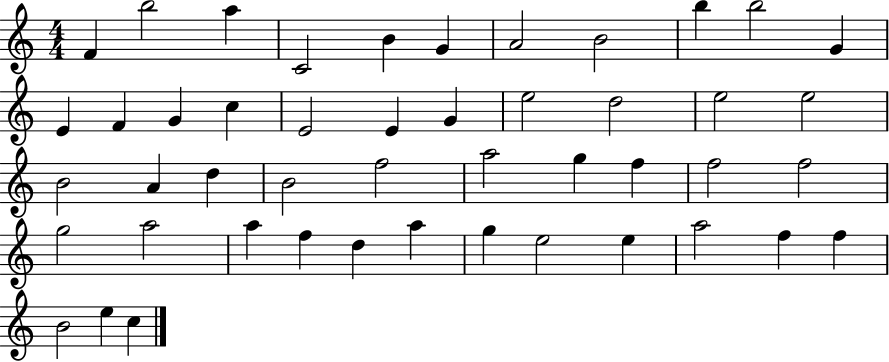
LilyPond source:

{
  \clef treble
  \numericTimeSignature
  \time 4/4
  \key c \major
  f'4 b''2 a''4 | c'2 b'4 g'4 | a'2 b'2 | b''4 b''2 g'4 | \break e'4 f'4 g'4 c''4 | e'2 e'4 g'4 | e''2 d''2 | e''2 e''2 | \break b'2 a'4 d''4 | b'2 f''2 | a''2 g''4 f''4 | f''2 f''2 | \break g''2 a''2 | a''4 f''4 d''4 a''4 | g''4 e''2 e''4 | a''2 f''4 f''4 | \break b'2 e''4 c''4 | \bar "|."
}